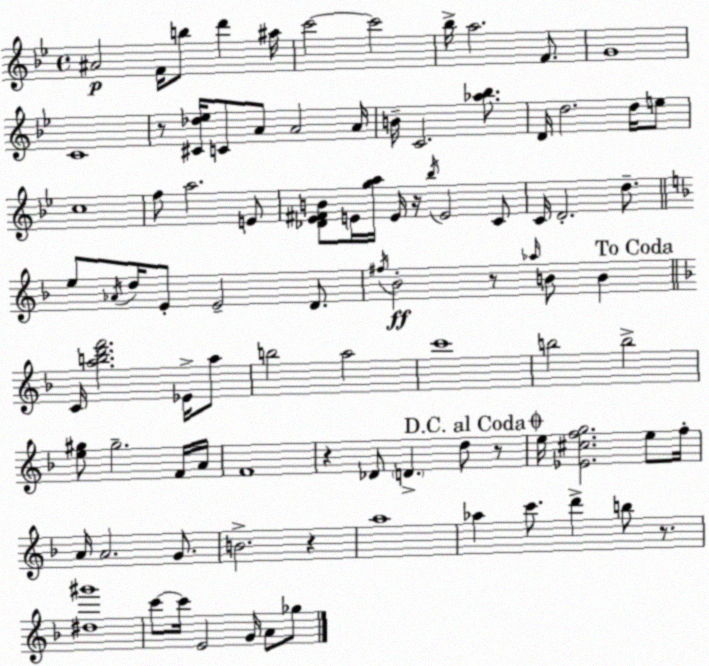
X:1
T:
M:C
L:1/8
K:Bb
!p!^A4 F/2 =b d'2 ^a/2 | c'4- c'4 | !accent!b/2 a6 F3/2 | G8 |
C8 | z [^C_de]/2 =C A A4 A/2 | !tenuto!=B/2 C6 [_a_b]3/2 | D/2 d6 d/2 =e |
c8 | f a6 =E | [_DE^F=B] =E/2 [ga]/2 =E/2 z/2 {/_b/2} =E4 C | C/2 .D6 !tenuto!d3/2 ||
K:F
e {/_A/2} d/2 .E !tenuto!E4 D3/2 | {/^f/2} !ff!.B4 z {_a/2} =B =B2 "^To Coda"||
K:F
C/2 [a=bd'f']6 !accent!_E/2 a | =b4 a4 | c'8 | =b4 !accent!=b4 |
[e^g] !tenuto!^g6 F/2 A/2 | F8 | z2 _D !accent!=D3 =d z "^D.C. al Coda"| !coda!e/2 [_E^cfg]6 =e .f/2 |
A/2 A6 G3/2 | !accent!=B6 z2 | a8 | _a2 c'3/2 !accent!d'2 =b z3/2 |
[^d^g']8 | c'- c'/2 E4 G/2 A _g |]